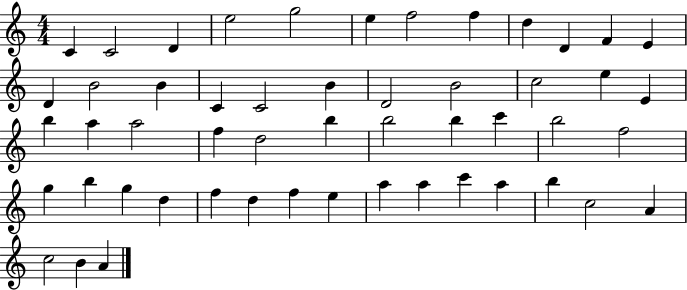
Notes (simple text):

C4/q C4/h D4/q E5/h G5/h E5/q F5/h F5/q D5/q D4/q F4/q E4/q D4/q B4/h B4/q C4/q C4/h B4/q D4/h B4/h C5/h E5/q E4/q B5/q A5/q A5/h F5/q D5/h B5/q B5/h B5/q C6/q B5/h F5/h G5/q B5/q G5/q D5/q F5/q D5/q F5/q E5/q A5/q A5/q C6/q A5/q B5/q C5/h A4/q C5/h B4/q A4/q